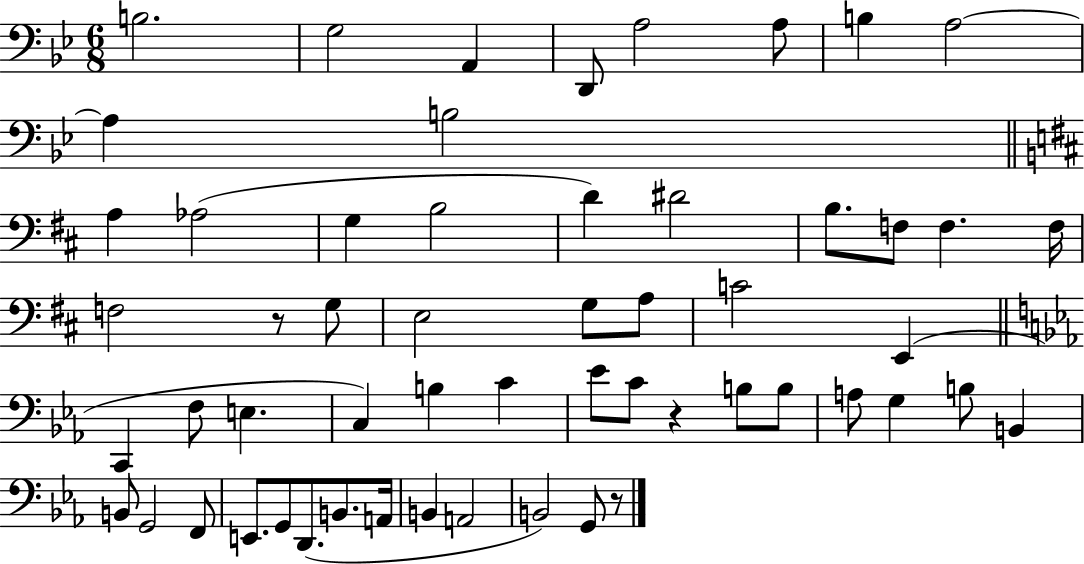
B3/h. G3/h A2/q D2/e A3/h A3/e B3/q A3/h A3/q B3/h A3/q Ab3/h G3/q B3/h D4/q D#4/h B3/e. F3/e F3/q. F3/s F3/h R/e G3/e E3/h G3/e A3/e C4/h E2/q C2/q F3/e E3/q. C3/q B3/q C4/q Eb4/e C4/e R/q B3/e B3/e A3/e G3/q B3/e B2/q B2/e G2/h F2/e E2/e. G2/e D2/e. B2/e. A2/s B2/q A2/h B2/h G2/e R/e